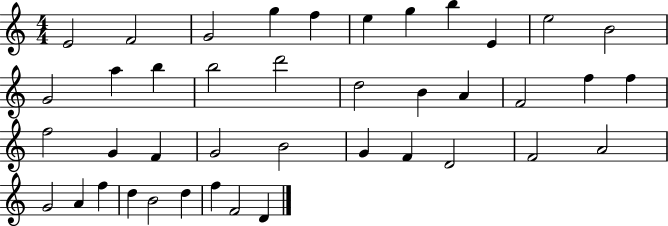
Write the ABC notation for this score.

X:1
T:
M:4/4
L:1/8
K:C
E4 F4 | G4 g2 f2 | e2 g2 b2 E2 | e4 B4 |
G4 a2 b2 | b4 d'4 | d4 B2 A2 | F4 f2 f2 |
f4 G2 F2 | G4 B4 | G2 F2 D4 | F4 A4 |
G4 A2 f2 | d2 B4 d2 | f2 F4 D2 |]